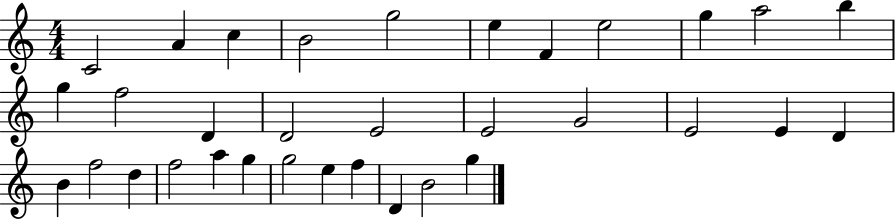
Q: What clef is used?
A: treble